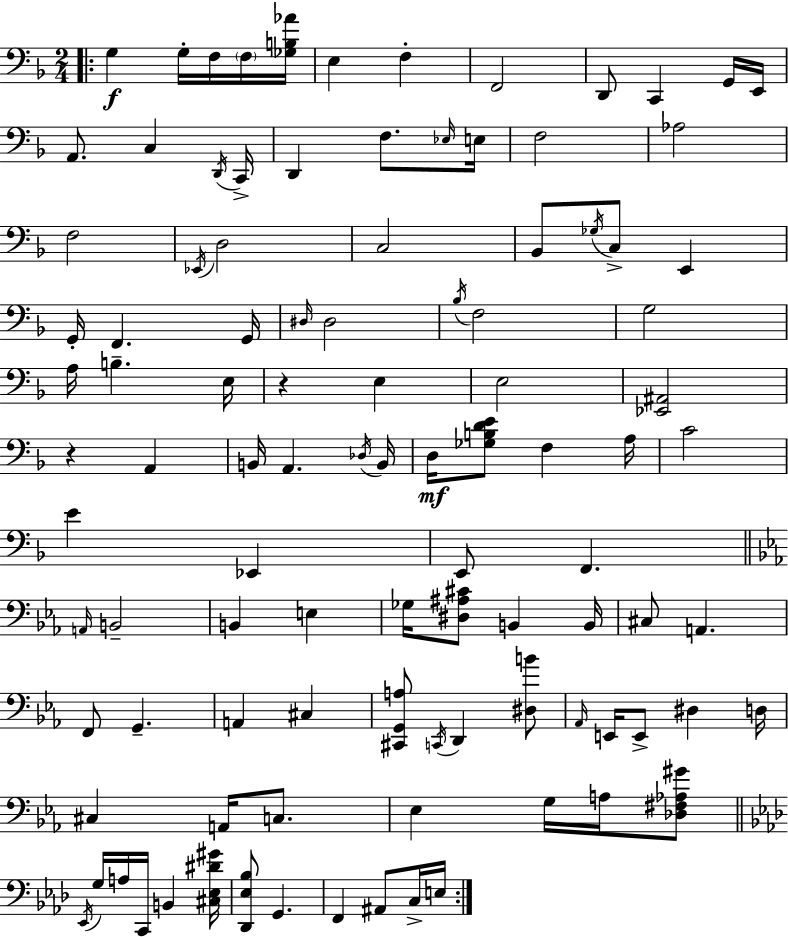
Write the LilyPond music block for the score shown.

{
  \clef bass
  \numericTimeSignature
  \time 2/4
  \key d \minor
  \repeat volta 2 { \bar ".|:" g4\f g16-. f16 \parenthesize f16 <ges b aes'>16 | e4 f4-. | f,2 | d,8 c,4 g,16 e,16 | \break a,8. c4 \acciaccatura { d,16 } c,16-> | d,4 f8. \grace { ees16 } e16 | f2 | aes2 | \break f2 | \acciaccatura { ees,16 } d2 | c2 | bes,8 \acciaccatura { ges16 } c8-> e,4 | \break g,16-. f,4. g,16 | \grace { dis16 } dis2 | \acciaccatura { bes16 } f2 | g2 | \break a16 b4.-- e16 | r4 e4 | e2 | <ees, ais,>2 | \break r4 a,4 | b,16 a,4. \acciaccatura { des16 } b,16 | d16\mf <ges b d' e'>8 f4 a16 | c'2 | \break e'4 ees,4 | e,8 f,4. | \bar "||" \break \key ees \major \grace { a,16 } b,2-- | b,4 e4 | ges16 <dis ais cis'>8 b,4 b,16 | cis8 a,4. | \break f,8 g,4.-- | a,4 cis4 | <cis, g, a>8 \acciaccatura { c,16 } d,4 <dis b'>8 | \grace { aes,16 } e,16 e,8-> dis4 d16 | \break cis4 a,16 c8. | ees4 g16 a16 <des fis aes gis'>8 | \bar "||" \break \key aes \major \acciaccatura { ees,16 } g16 a16 c,16 b,4 <cis ees dis' gis'>16 | <des, ees bes>8 g,4. | f,4 ais,8 c16-> e16 | }
}